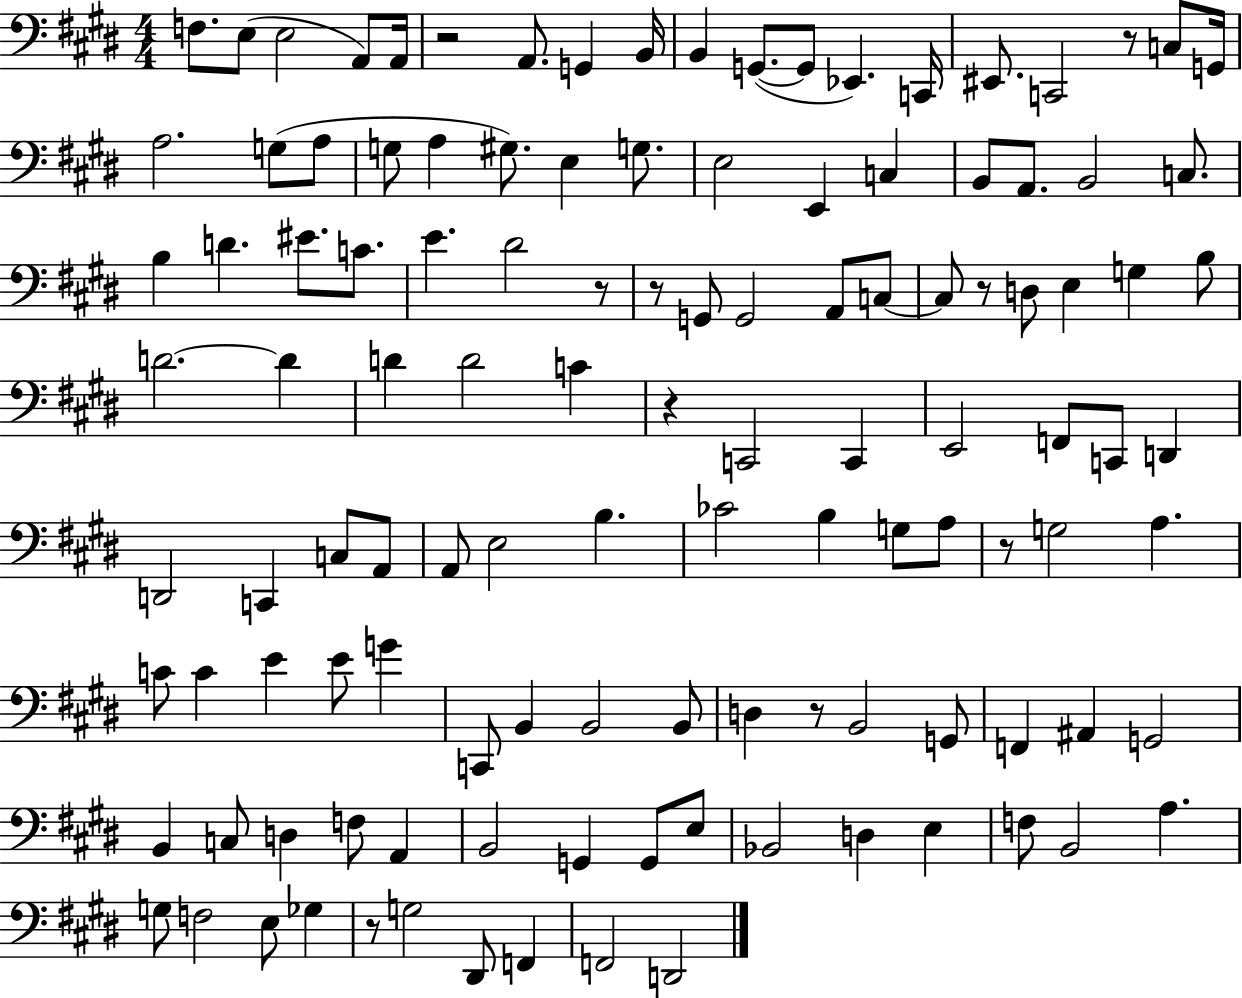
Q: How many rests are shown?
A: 9